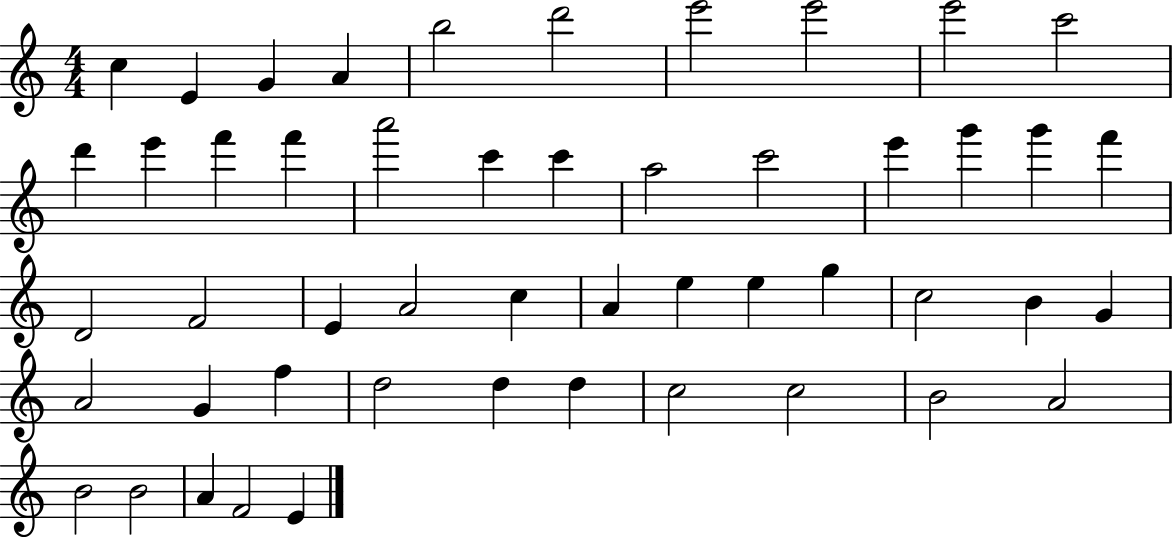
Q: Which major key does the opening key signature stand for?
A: C major